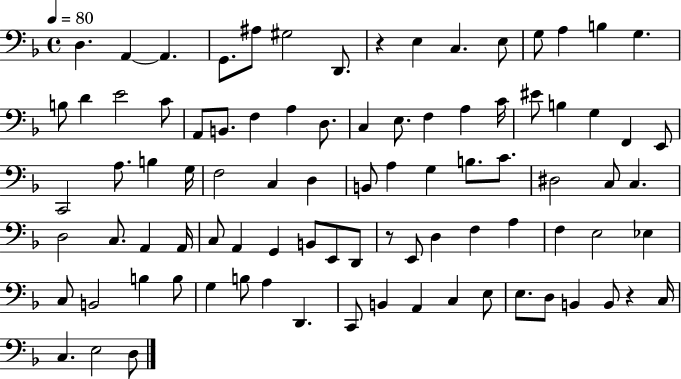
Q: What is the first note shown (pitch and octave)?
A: D3